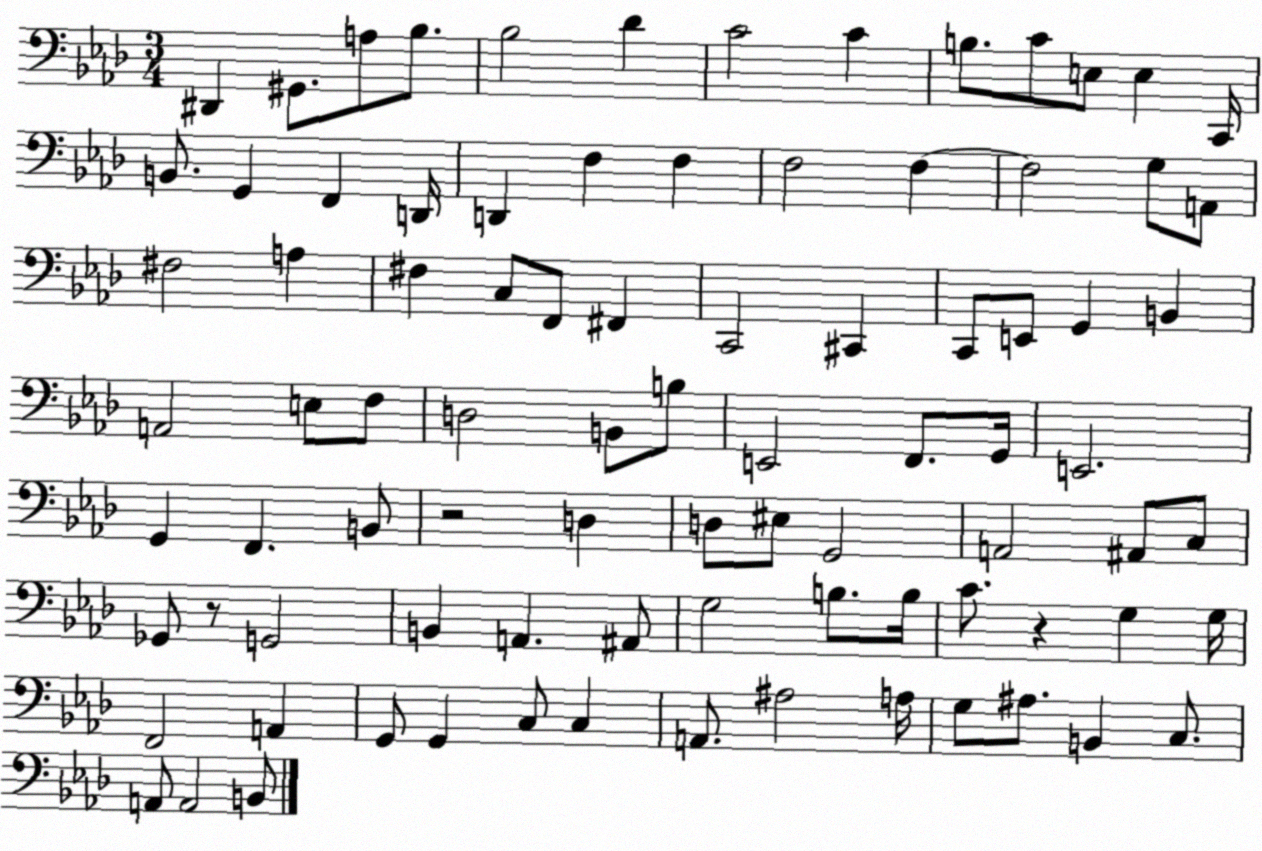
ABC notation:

X:1
T:
M:3/4
L:1/8
K:Ab clef=bass
^D,,2 ^G,,3/2 =A, B,3/2 | B,4 D2 | C4 C2 | =B,3/2 C =E, =E,2 C,,/2 |
=B,,3/2 G,,2 F,,2 =D,,/2 | =D,,2 F,2 F,2 | F,4 F,2- | F,4 G, =A,, |
^F,4 =A,2 | ^F,2 C, =F,, ^F,,2 | C,,4 ^C,,2 | C,, =E,, G,,2 =B,,2 |
=A,,4 =E, F, | =D,4 =B,, =B, | =E,,4 F,,3/2 G,,/2 | =E,,6 |
G,,2 F,,3 =B,, | z4 =D,2 | =D, ^E, G,,4 | =A,,4 ^A,, C, |
_G,, z =G,,4 | =B,,2 =A,,3 ^A,, | G,4 =B,3/2 =B,/2 | C3/2 z2 G,2 G,/2 |
F,,4 =A,,2 | G,, G,,2 C, C,2 | =A,,3/2 ^A,4 =A,/2 | G, ^A,3/2 =B,,2 C,3/2 |
=A,, =A,,4 =B,, |]